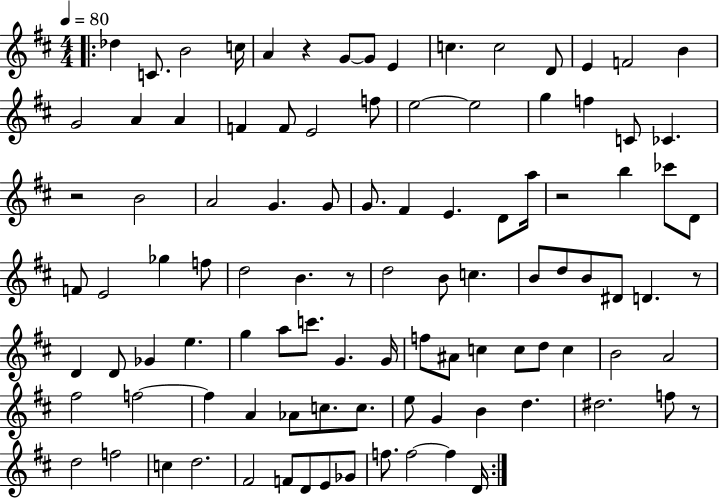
X:1
T:
M:4/4
L:1/8
Q:1/4=80
K:D
|: _d2 =C3/2 B4 =c/2 | A2 z2 G- G E2 | =c3 =c4 D | E2 =F4 B2 |
G4 A2 A2 | =F2 =F E4 =f | e4- e4 | g2 =f2 =C _C3 |
z4 B4 | A4 G3 G | G3/2 F2 E3 D a/2 | z4 b2 _c' D |
=F E4 _g2 =f | d4 B3 z | d4 B =c3 | B d B ^D =D3 z |
D2 D _G2 e3 | g2 a =c'3/2 G3 G/2 | =f ^A =c2 =c d =c2 | B4 A4 |
f4 =f4- | =f2 A2 _A =c3/2 =c3/2 | e G2 B2 d3 | ^d6 =f z |
d4 =f4 | =c2 d6 | F4 =F D E _G | =f3/2 =f4- =f2 D/2 :|